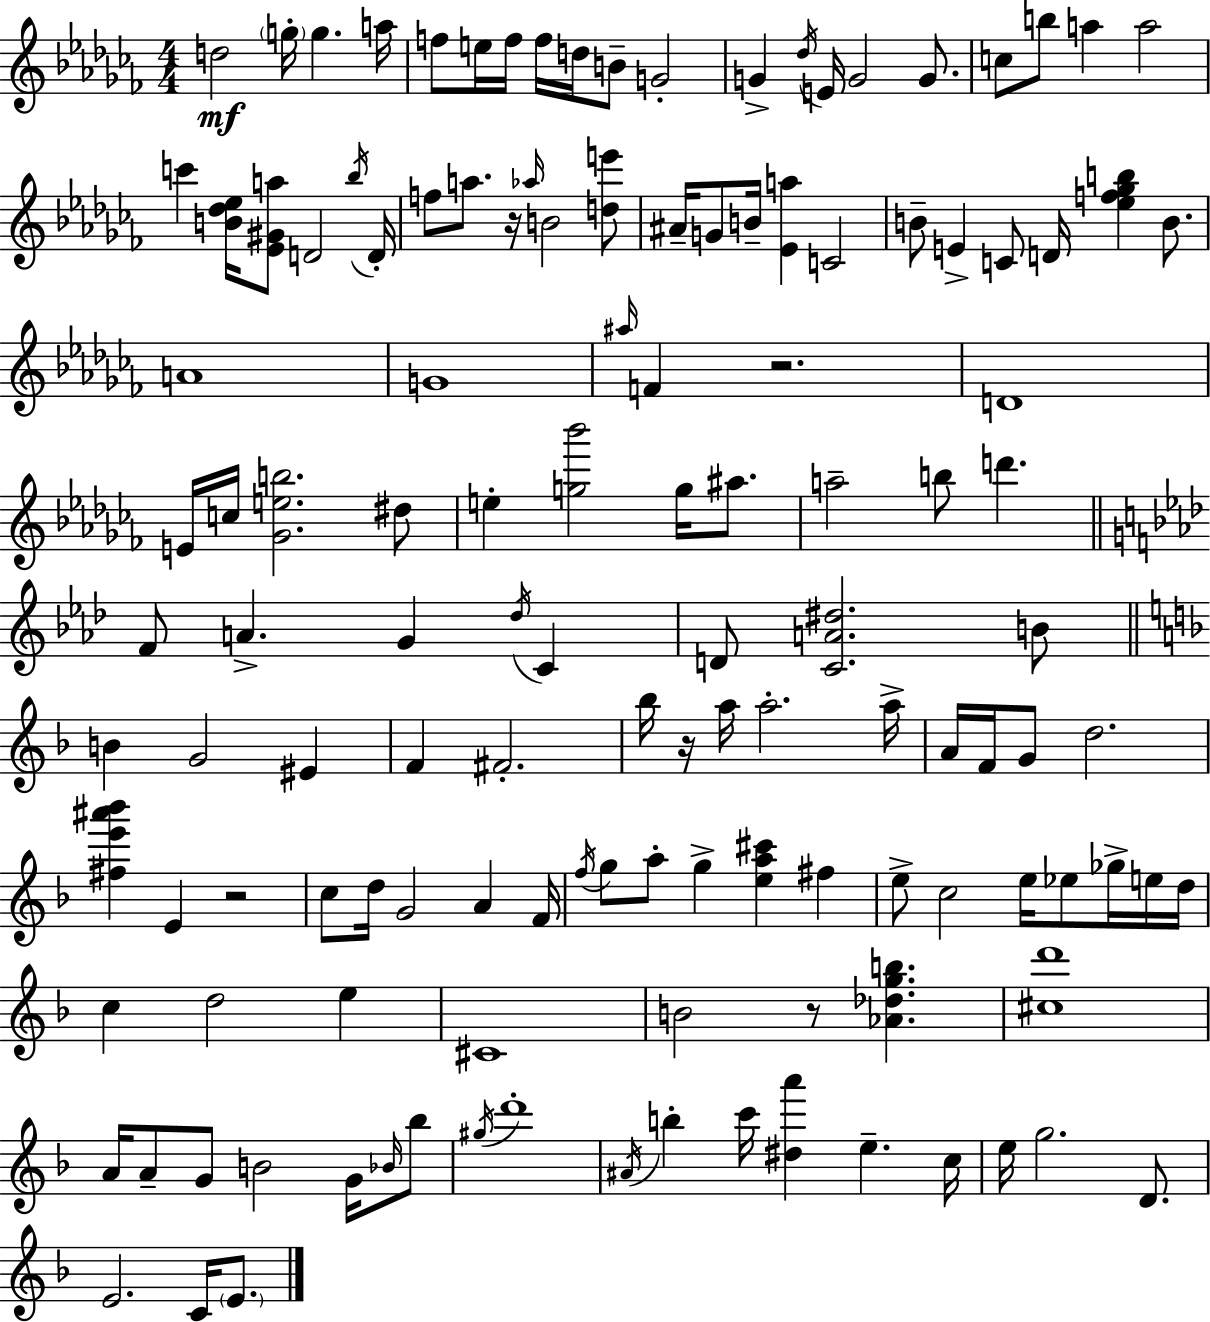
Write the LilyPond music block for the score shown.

{
  \clef treble
  \numericTimeSignature
  \time 4/4
  \key aes \minor
  d''2\mf \parenthesize g''16-. g''4. a''16 | f''8 e''16 f''16 f''16 d''16 b'8-- g'2-. | g'4-> \acciaccatura { des''16 } e'16 g'2 g'8. | c''8 b''8 a''4 a''2 | \break c'''4 <b' des'' ees''>16 <ees' gis' a''>8 d'2 \acciaccatura { bes''16 } d'16-. | f''8 a''8. r16 \grace { aes''16 } b'2 <d'' e'''>8 | ais'16-- g'8 b'16-- <ees' a''>4 c'2 | b'8-- e'4-> c'8 d'16 <ees'' f'' ges'' b''>4 b'8. | \break a'1 | g'1 | \grace { ais''16 } f'4 r2. | d'1 | \break e'16 c''16 <ges' e'' b''>2. dis''8 | e''4-. <g'' bes'''>2 g''16 ais''8. | a''2-- b''8 d'''4. | \bar "||" \break \key aes \major f'8 a'4.-> g'4 \acciaccatura { des''16 } c'4 | d'8 <c' a' dis''>2. b'8 | \bar "||" \break \key f \major b'4 g'2 eis'4 | f'4 fis'2.-. | bes''16 r16 a''16 a''2.-. a''16-> | a'16 f'16 g'8 d''2. | \break <fis'' e''' ais''' bes'''>4 e'4 r2 | c''8 d''16 g'2 a'4 f'16 | \acciaccatura { f''16 } g''8 a''8-. g''4-> <e'' a'' cis'''>4 fis''4 | e''8-> c''2 e''16 ees''8 ges''16-> e''16 d''16 | \break c''4 d''2 e''4 | cis'1 | b'2 r8 <aes' des'' g'' b''>4. | <cis'' d'''>1 | \break a'16 a'8-- g'8 b'2 g'16 \grace { bes'16 } bes''8 | \acciaccatura { gis''16 } d'''1-. | \acciaccatura { ais'16 } b''4-. c'''16 <dis'' a'''>4 e''4.-- c''16 | e''16 g''2. d'8. | \break e'2. c'16 \parenthesize e'8. | \bar "|."
}